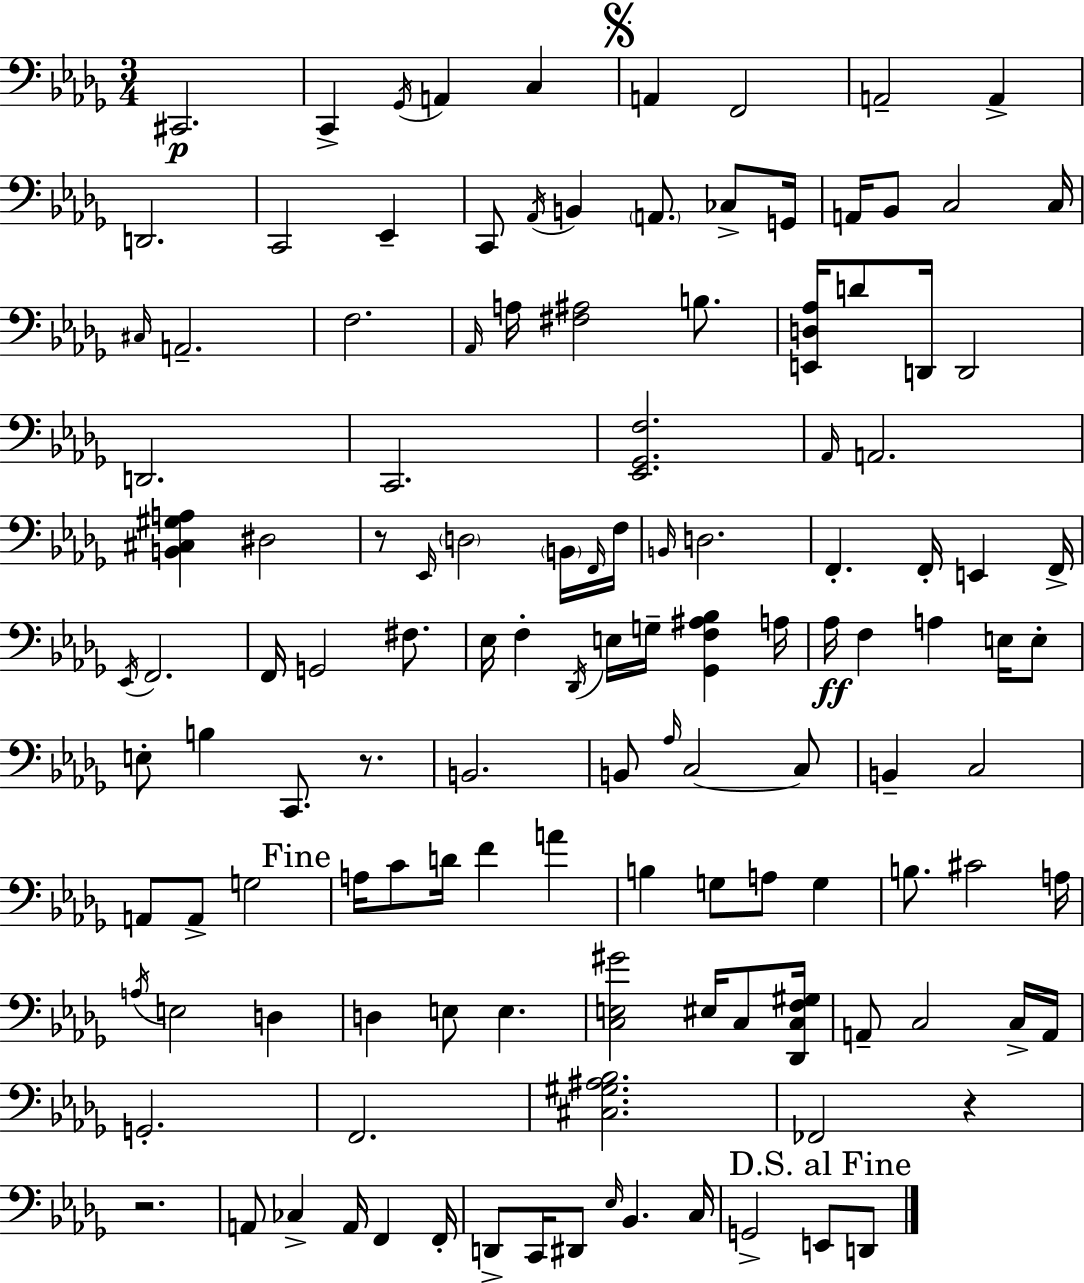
C#2/h. C2/q {Gb2/s} A2/q C3/q A2/q F2/h A2/h A2/q D2/h. C2/h Eb2/q C2/e {Ab2/s} B2/q A2/e. Cb3/e G2/s A2/s Bb2/e C3/h C3/s {C#3/s} A2/h. F3/h. {Ab2/s} A3/s [F#3,A#3]/h B3/e. [E2,D3,Ab3]/s D4/e D2/s D2/h D2/h. C2/h. [Eb2,Gb2,F3]/h. {Ab2/s} A2/h. [B2,C#3,G#3,A3]/q D#3/h R/e {Eb2/s} D3/h B2/s {F2/s} F3/s {B2/s} D3/h. F2/q. F2/s E2/q F2/s {Eb2/s} F2/h. F2/s G2/h F#3/e. Eb3/s F3/q {Db2/s} E3/s G3/s [Gb2,F3,A#3,Bb3]/q A3/s Ab3/s F3/q A3/q E3/s E3/e E3/e B3/q C2/e. R/e. B2/h. B2/e {Ab3/s} C3/h C3/e B2/q C3/h A2/e A2/e G3/h A3/s C4/e D4/s F4/q A4/q B3/q G3/e A3/e G3/q B3/e. C#4/h A3/s {A3/s} E3/h D3/q D3/q E3/e E3/q. [C3,E3,G#4]/h E#3/s C3/e [Db2,C3,F3,G#3]/s A2/e C3/h C3/s A2/s G2/h. F2/h. [C#3,G#3,A#3,Bb3]/h. Fb2/h R/q R/h. A2/e Cb3/q A2/s F2/q F2/s D2/e C2/s D#2/e {Eb3/s} Bb2/q. C3/s G2/h E2/e D2/e